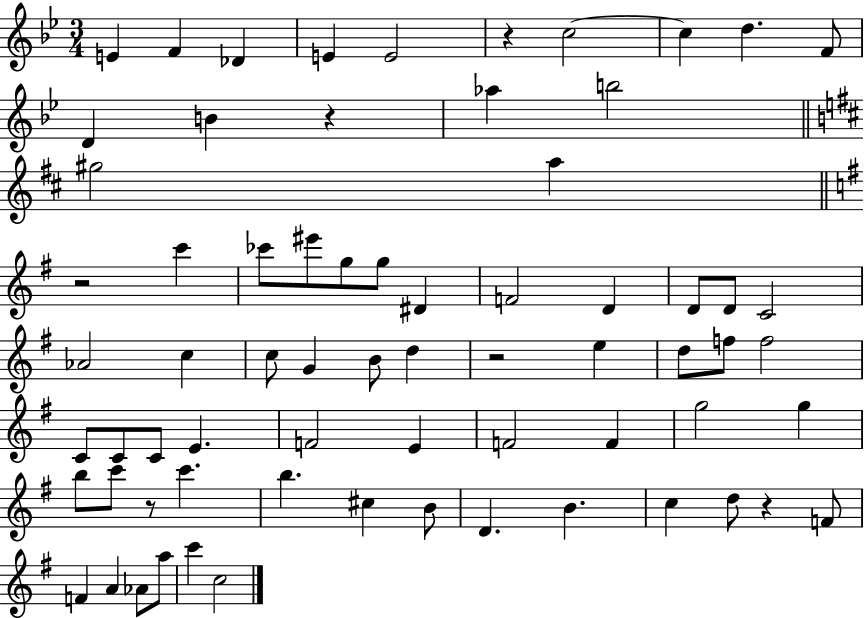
E4/q F4/q Db4/q E4/q E4/h R/q C5/h C5/q D5/q. F4/e D4/q B4/q R/q Ab5/q B5/h G#5/h A5/q R/h C6/q Cb6/e E#6/e G5/e G5/e D#4/q F4/h D4/q D4/e D4/e C4/h Ab4/h C5/q C5/e G4/q B4/e D5/q R/h E5/q D5/e F5/e F5/h C4/e C4/e C4/e E4/q. F4/h E4/q F4/h F4/q G5/h G5/q B5/e C6/e R/e C6/q. B5/q. C#5/q B4/e D4/q. B4/q. C5/q D5/e R/q F4/e F4/q A4/q Ab4/e A5/e C6/q C5/h